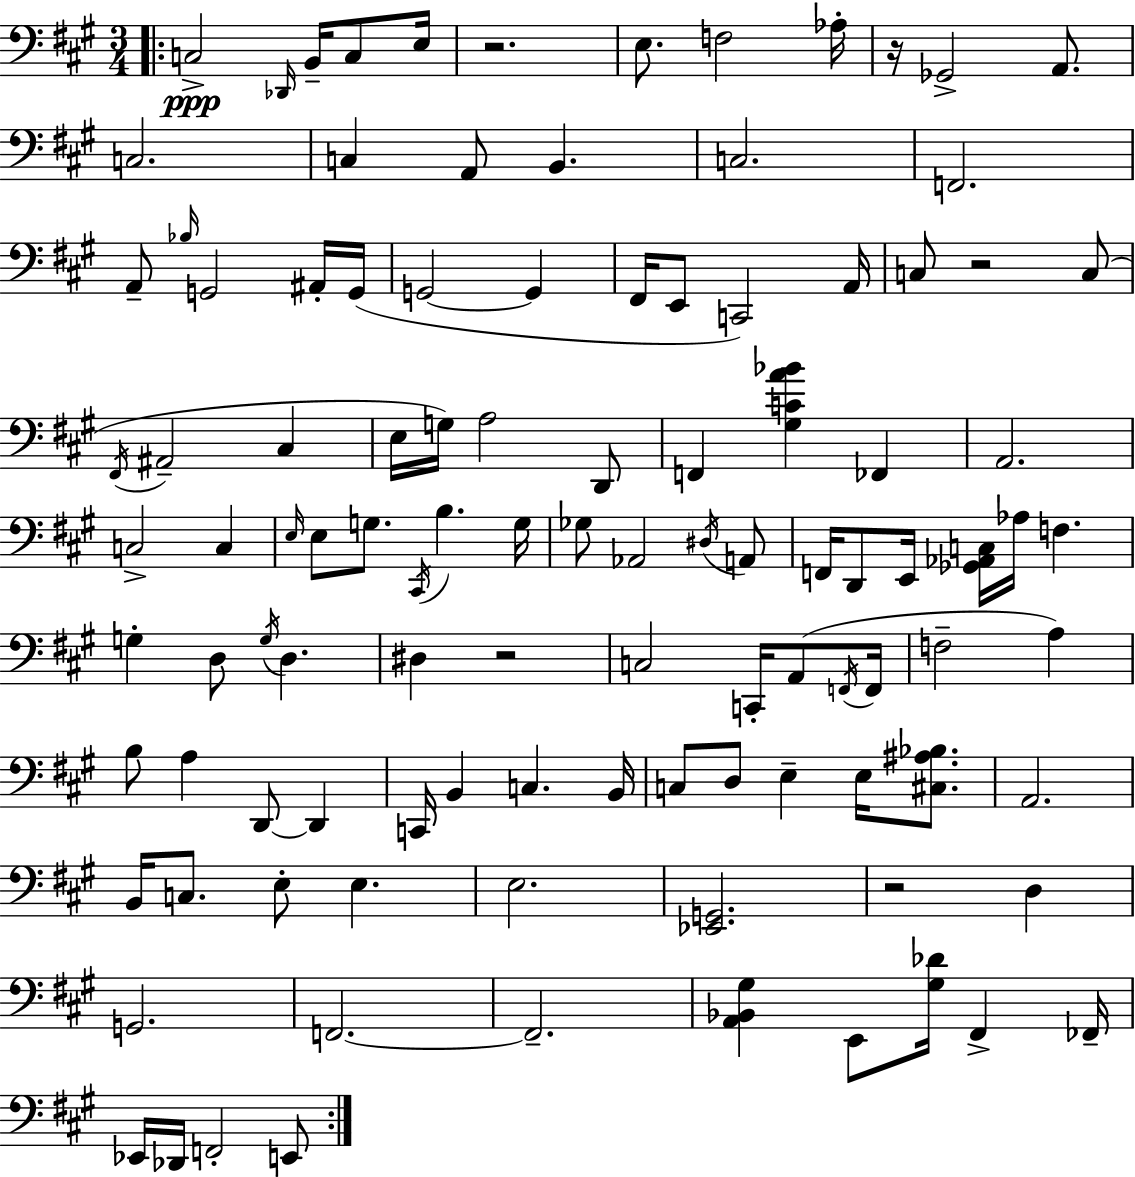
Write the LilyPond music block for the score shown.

{
  \clef bass
  \numericTimeSignature
  \time 3/4
  \key a \major
  \repeat volta 2 { \bar ".|:" c2->\ppp \grace { des,16 } b,16-- c8 e16 | r2. | e8. f2 aes16-. | r16 ges,2-> a,8. | \break c2. | c4 a,8 b,4. | c2. | f,2. | \break a,8-- \grace { bes16 } g,2 ais,16-. g,16( | g,2~ g,4 | fis,16 e,8 c,2) a,16 | c8 r2 c8( | \break \acciaccatura { fis,16 } ais,2-- cis4 | e16 g16) a2 d,8 | f,4 <gis c' a' bes'>4 fes,4 | a,2. | \break c2-> c4 | \grace { e16 } e8 g8. \acciaccatura { cis,16 } b4. g16 | ges8 aes,2 \acciaccatura { dis16 } a,8 | f,16 d,8 e,16 <ges, aes, c>16 aes16 f4. | \break g4-. d8 \acciaccatura { g16 } d4. | dis4 r2 | c2 c,16-. a,8( \acciaccatura { f,16 } f,16 | f2-- a4) | \break b8 a4 d,8~ d,4 | c,16 b,4 c4. b,16 | c8 d8 e4-- e16 <cis ais bes>8. | a,2. | \break b,16 c8. e8-. e4. | e2. | <ees, g,>2. | r2 d4 | \break g,2. | f,2.~ | f,2.-- | <a, bes, gis>4 e,8 <gis des'>16 fis,4-> fes,16-- | \break ees,16 des,16 f,2-. e,8 | }
}